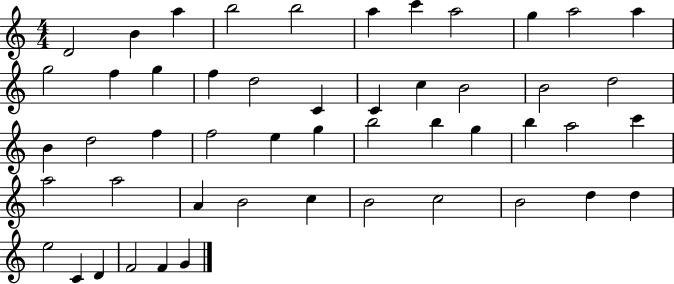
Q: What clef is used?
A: treble